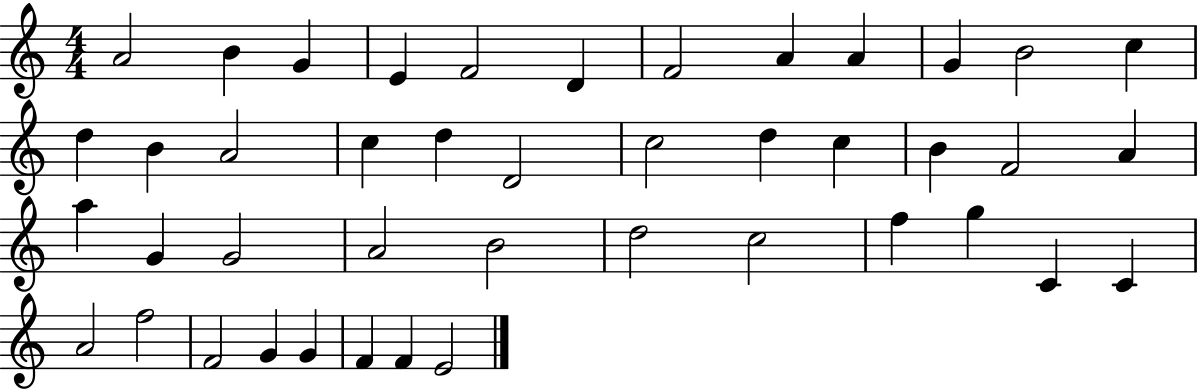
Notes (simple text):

A4/h B4/q G4/q E4/q F4/h D4/q F4/h A4/q A4/q G4/q B4/h C5/q D5/q B4/q A4/h C5/q D5/q D4/h C5/h D5/q C5/q B4/q F4/h A4/q A5/q G4/q G4/h A4/h B4/h D5/h C5/h F5/q G5/q C4/q C4/q A4/h F5/h F4/h G4/q G4/q F4/q F4/q E4/h